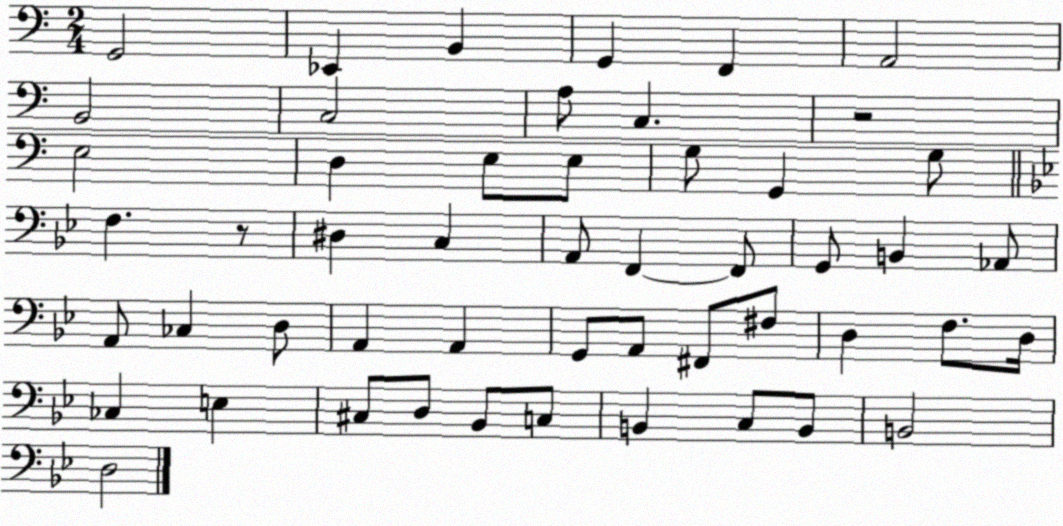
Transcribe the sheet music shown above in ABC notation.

X:1
T:
M:2/4
L:1/8
K:C clef=bass
G,,4 | _E,,2 B,,2 | G,,2 F,,2 | A,,4 |
B,,4 | C,4 | A, C,3 | z4 |
E,4 | D,2 E, E, | G, G,,2 G, ||
K:Gm clef=bass
F,3 z | ^D,2 C,2 | A,, F,,2- F,, | G,, =B,,2 _A,, |
A,, _C,2 D, | A,,2 A,,2 | G,, A,, ^F,, ^F, | D,2 F,3/2 D,/2 |
_C,2 =E,2 | ^C, D, B,, =C, | =B,,2 C, =B,, | =B,,4 |
D,4 |]